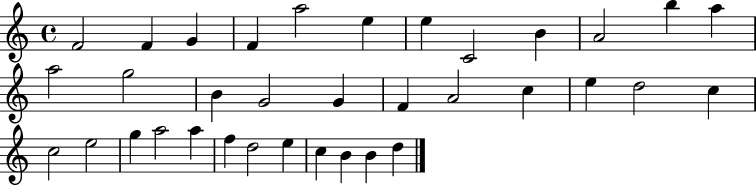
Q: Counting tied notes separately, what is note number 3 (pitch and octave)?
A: G4